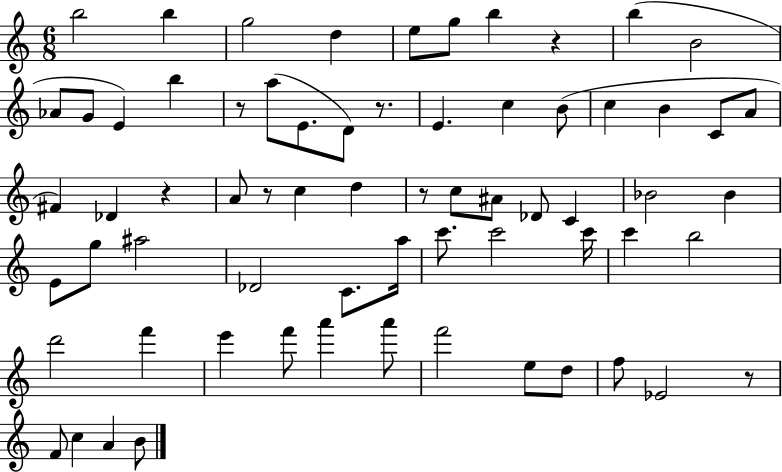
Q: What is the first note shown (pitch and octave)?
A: B5